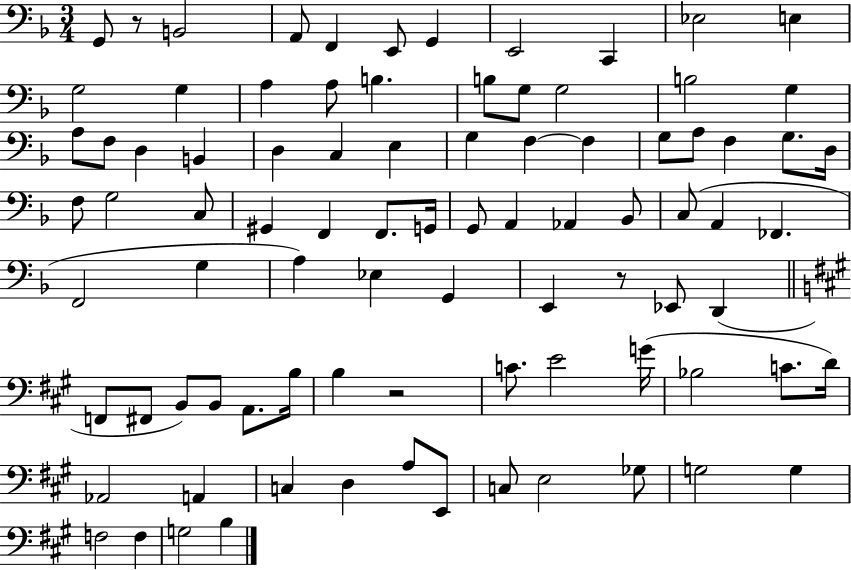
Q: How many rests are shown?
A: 3